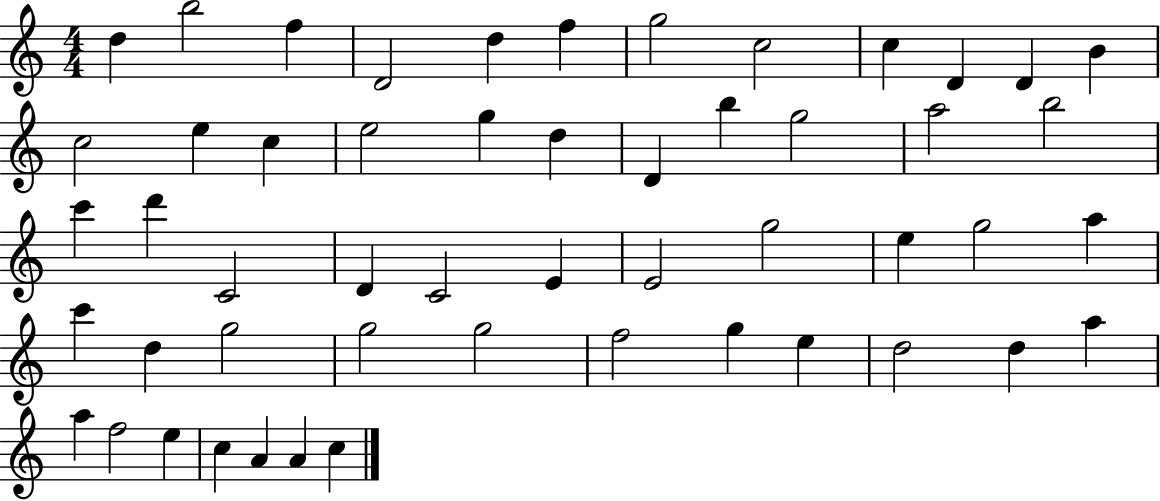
{
  \clef treble
  \numericTimeSignature
  \time 4/4
  \key c \major
  d''4 b''2 f''4 | d'2 d''4 f''4 | g''2 c''2 | c''4 d'4 d'4 b'4 | \break c''2 e''4 c''4 | e''2 g''4 d''4 | d'4 b''4 g''2 | a''2 b''2 | \break c'''4 d'''4 c'2 | d'4 c'2 e'4 | e'2 g''2 | e''4 g''2 a''4 | \break c'''4 d''4 g''2 | g''2 g''2 | f''2 g''4 e''4 | d''2 d''4 a''4 | \break a''4 f''2 e''4 | c''4 a'4 a'4 c''4 | \bar "|."
}